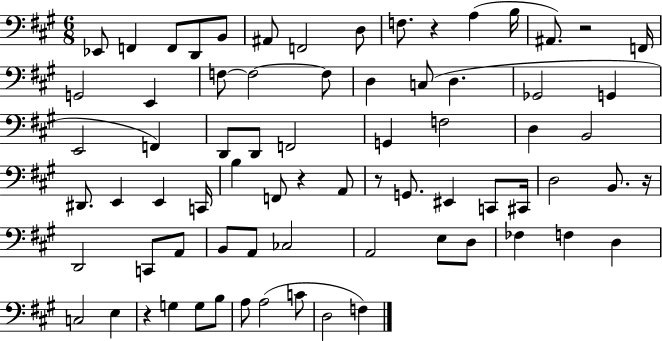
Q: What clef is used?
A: bass